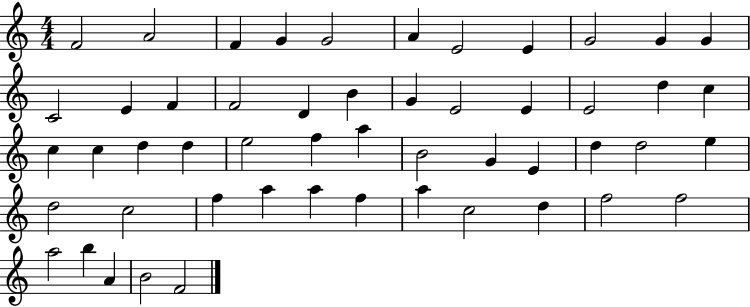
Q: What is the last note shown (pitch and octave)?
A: F4